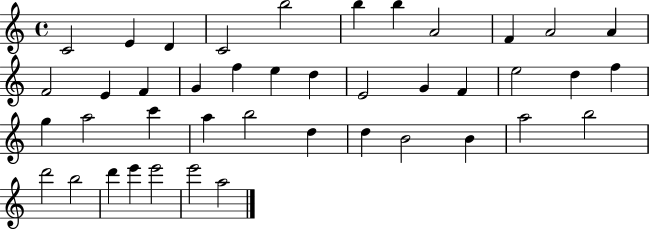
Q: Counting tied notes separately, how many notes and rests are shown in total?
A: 42